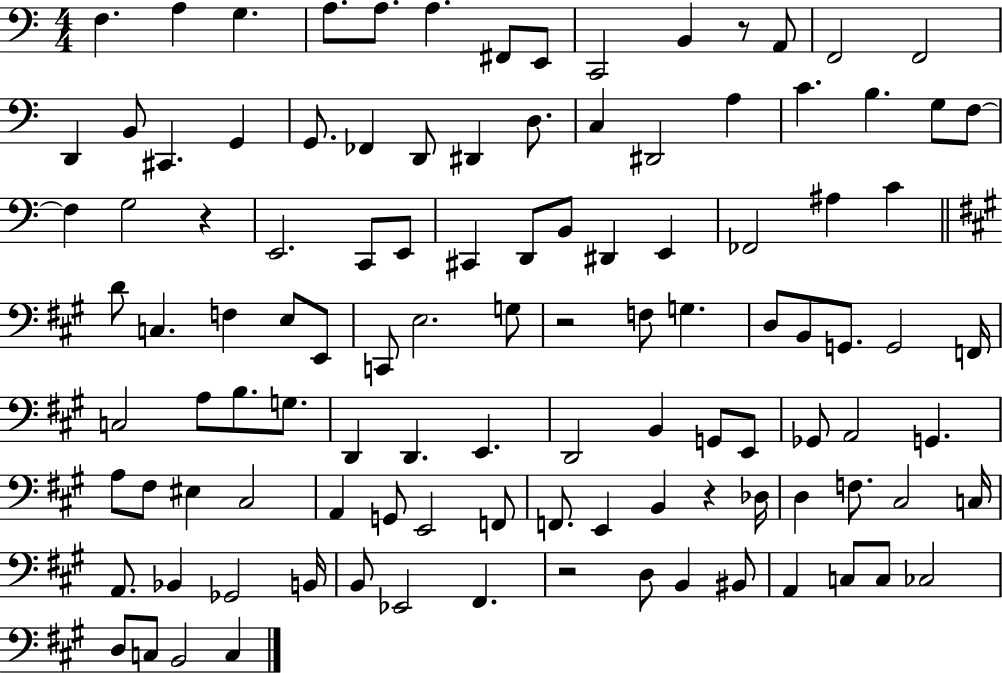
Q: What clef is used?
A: bass